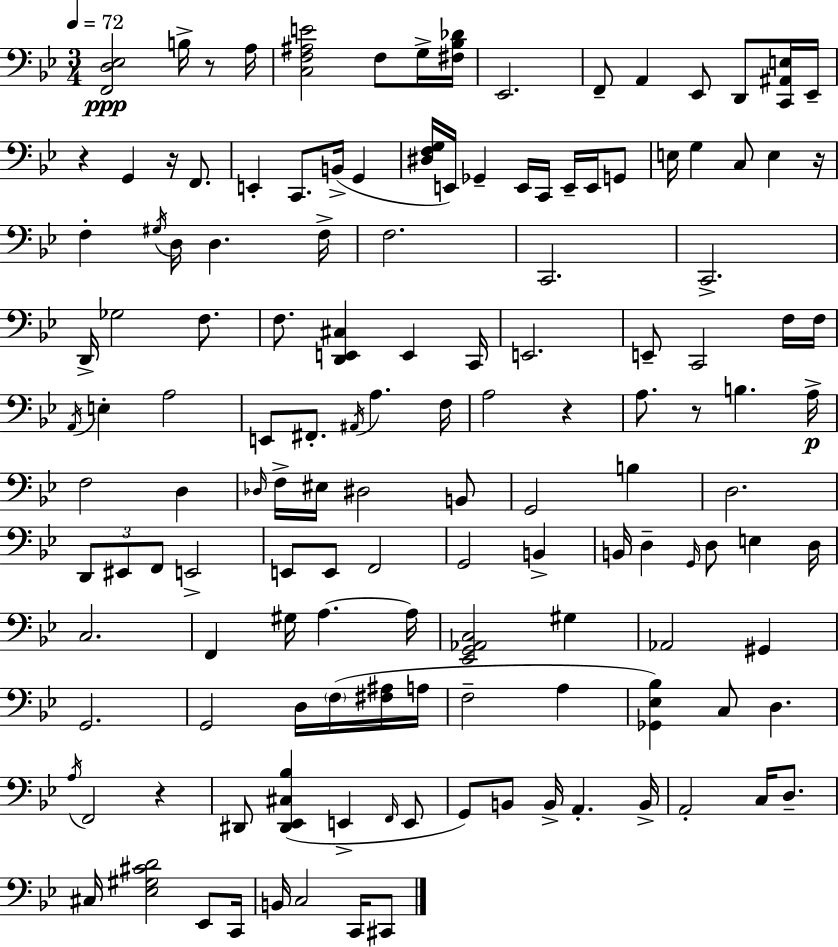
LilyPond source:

{
  \clef bass
  \numericTimeSignature
  \time 3/4
  \key g \minor
  \tempo 4 = 72
  <f, d ees>2\ppp b16-> r8 a16 | <c f ais e'>2 f8 g16-> <fis bes des'>16 | ees,2. | f,8-- a,4 ees,8 d,8 <c, ais, e>16 ees,16-- | \break r4 g,4 r16 f,8. | e,4-. c,8. b,16->( g,4 | <dis f g>16 e,16) ges,4-- e,16 c,16 e,16-- e,16 g,8 | e16 g4 c8 e4 r16 | \break f4-. \acciaccatura { gis16 } d16 d4. f16-> | f2. | c,2. | c,2.-> | \break d,16-> ges2 f8. | f8. <d, e, cis>4 e,4 c,16 | e,2. | e,8-- c,2 f16 f16 | \break \acciaccatura { a,16 } e4-. a2 | e,8 fis,8.-. \acciaccatura { ais,16 } a4. f16 | a2 r4 | a8. r8 b4. a16->\p | \break f2 d4 | \grace { des16 } f16-> eis16 dis2 b,8 | g,2 b4 | d2. | \break \tuplet 3/2 { d,8 eis,8 f,8 } e,2-> | e,8 e,8 f,2 | g,2 b,4-> | b,16 d4-- \grace { g,16 } d8 e4 d16 | \break c2. | f,4 gis16 a4.~ a16 | <ees, g, aes, c>2 gis4 | aes,2 gis,4 | \break g,2. | g,2 d16 \parenthesize f16( <fis ais>16 a16 | f2-- a4 | <ges, ees bes>4) c8 d4. | \break \acciaccatura { a16 } f,2 r4 | dis,8 <dis, ees, cis bes>4( e,4-> \grace { f,16 } e,8 | g,8) b,8 b,16-> a,4.-. b,16-> | a,2-. c16 d8.-- | \break cis16 <ees gis cis' d'>2 ees,8 c,16 | b,16 c2 c,16 cis,8 | \bar "|."
}